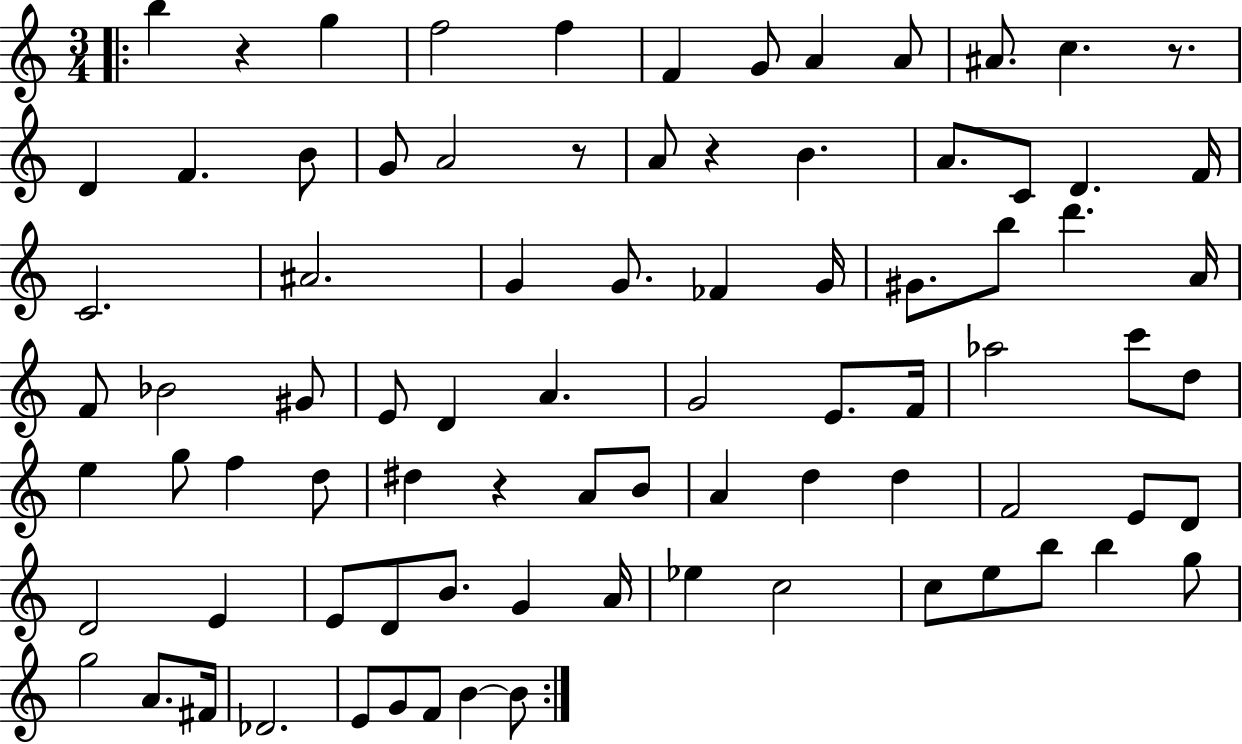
{
  \clef treble
  \numericTimeSignature
  \time 3/4
  \key c \major
  \repeat volta 2 { \bar ".|:" b''4 r4 g''4 | f''2 f''4 | f'4 g'8 a'4 a'8 | ais'8. c''4. r8. | \break d'4 f'4. b'8 | g'8 a'2 r8 | a'8 r4 b'4. | a'8. c'8 d'4. f'16 | \break c'2. | ais'2. | g'4 g'8. fes'4 g'16 | gis'8. b''8 d'''4. a'16 | \break f'8 bes'2 gis'8 | e'8 d'4 a'4. | g'2 e'8. f'16 | aes''2 c'''8 d''8 | \break e''4 g''8 f''4 d''8 | dis''4 r4 a'8 b'8 | a'4 d''4 d''4 | f'2 e'8 d'8 | \break d'2 e'4 | e'8 d'8 b'8. g'4 a'16 | ees''4 c''2 | c''8 e''8 b''8 b''4 g''8 | \break g''2 a'8. fis'16 | des'2. | e'8 g'8 f'8 b'4~ b'8 | }
}